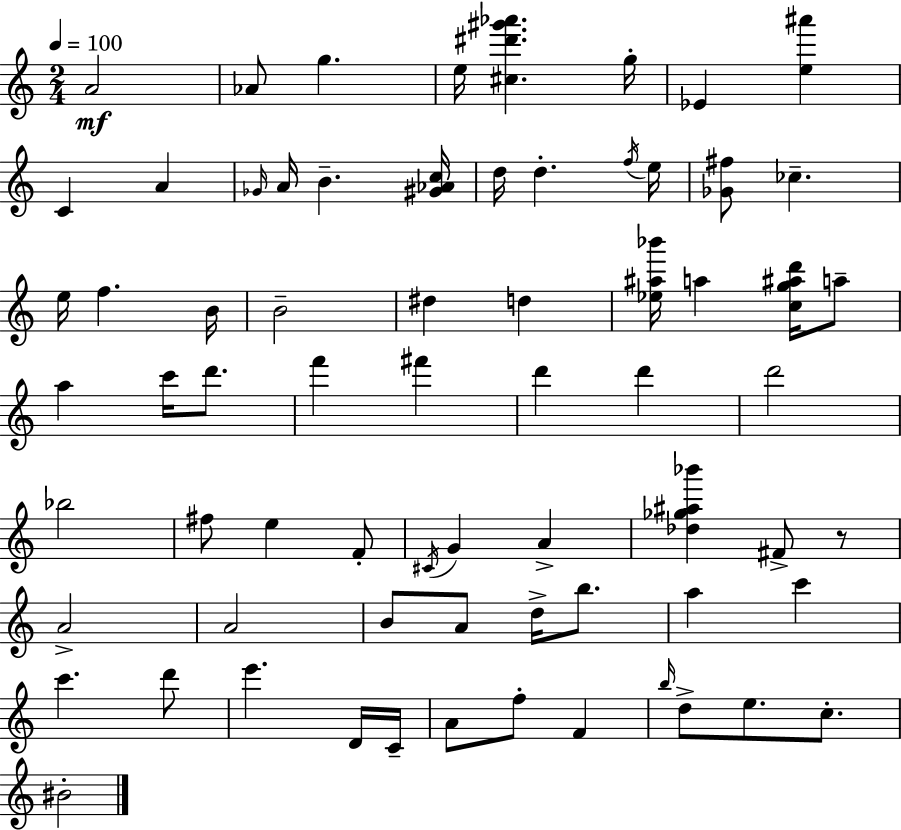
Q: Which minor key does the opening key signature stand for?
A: A minor